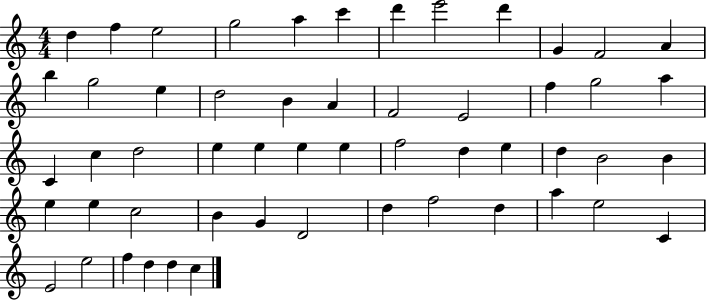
{
  \clef treble
  \numericTimeSignature
  \time 4/4
  \key c \major
  d''4 f''4 e''2 | g''2 a''4 c'''4 | d'''4 e'''2 d'''4 | g'4 f'2 a'4 | \break b''4 g''2 e''4 | d''2 b'4 a'4 | f'2 e'2 | f''4 g''2 a''4 | \break c'4 c''4 d''2 | e''4 e''4 e''4 e''4 | f''2 d''4 e''4 | d''4 b'2 b'4 | \break e''4 e''4 c''2 | b'4 g'4 d'2 | d''4 f''2 d''4 | a''4 e''2 c'4 | \break e'2 e''2 | f''4 d''4 d''4 c''4 | \bar "|."
}